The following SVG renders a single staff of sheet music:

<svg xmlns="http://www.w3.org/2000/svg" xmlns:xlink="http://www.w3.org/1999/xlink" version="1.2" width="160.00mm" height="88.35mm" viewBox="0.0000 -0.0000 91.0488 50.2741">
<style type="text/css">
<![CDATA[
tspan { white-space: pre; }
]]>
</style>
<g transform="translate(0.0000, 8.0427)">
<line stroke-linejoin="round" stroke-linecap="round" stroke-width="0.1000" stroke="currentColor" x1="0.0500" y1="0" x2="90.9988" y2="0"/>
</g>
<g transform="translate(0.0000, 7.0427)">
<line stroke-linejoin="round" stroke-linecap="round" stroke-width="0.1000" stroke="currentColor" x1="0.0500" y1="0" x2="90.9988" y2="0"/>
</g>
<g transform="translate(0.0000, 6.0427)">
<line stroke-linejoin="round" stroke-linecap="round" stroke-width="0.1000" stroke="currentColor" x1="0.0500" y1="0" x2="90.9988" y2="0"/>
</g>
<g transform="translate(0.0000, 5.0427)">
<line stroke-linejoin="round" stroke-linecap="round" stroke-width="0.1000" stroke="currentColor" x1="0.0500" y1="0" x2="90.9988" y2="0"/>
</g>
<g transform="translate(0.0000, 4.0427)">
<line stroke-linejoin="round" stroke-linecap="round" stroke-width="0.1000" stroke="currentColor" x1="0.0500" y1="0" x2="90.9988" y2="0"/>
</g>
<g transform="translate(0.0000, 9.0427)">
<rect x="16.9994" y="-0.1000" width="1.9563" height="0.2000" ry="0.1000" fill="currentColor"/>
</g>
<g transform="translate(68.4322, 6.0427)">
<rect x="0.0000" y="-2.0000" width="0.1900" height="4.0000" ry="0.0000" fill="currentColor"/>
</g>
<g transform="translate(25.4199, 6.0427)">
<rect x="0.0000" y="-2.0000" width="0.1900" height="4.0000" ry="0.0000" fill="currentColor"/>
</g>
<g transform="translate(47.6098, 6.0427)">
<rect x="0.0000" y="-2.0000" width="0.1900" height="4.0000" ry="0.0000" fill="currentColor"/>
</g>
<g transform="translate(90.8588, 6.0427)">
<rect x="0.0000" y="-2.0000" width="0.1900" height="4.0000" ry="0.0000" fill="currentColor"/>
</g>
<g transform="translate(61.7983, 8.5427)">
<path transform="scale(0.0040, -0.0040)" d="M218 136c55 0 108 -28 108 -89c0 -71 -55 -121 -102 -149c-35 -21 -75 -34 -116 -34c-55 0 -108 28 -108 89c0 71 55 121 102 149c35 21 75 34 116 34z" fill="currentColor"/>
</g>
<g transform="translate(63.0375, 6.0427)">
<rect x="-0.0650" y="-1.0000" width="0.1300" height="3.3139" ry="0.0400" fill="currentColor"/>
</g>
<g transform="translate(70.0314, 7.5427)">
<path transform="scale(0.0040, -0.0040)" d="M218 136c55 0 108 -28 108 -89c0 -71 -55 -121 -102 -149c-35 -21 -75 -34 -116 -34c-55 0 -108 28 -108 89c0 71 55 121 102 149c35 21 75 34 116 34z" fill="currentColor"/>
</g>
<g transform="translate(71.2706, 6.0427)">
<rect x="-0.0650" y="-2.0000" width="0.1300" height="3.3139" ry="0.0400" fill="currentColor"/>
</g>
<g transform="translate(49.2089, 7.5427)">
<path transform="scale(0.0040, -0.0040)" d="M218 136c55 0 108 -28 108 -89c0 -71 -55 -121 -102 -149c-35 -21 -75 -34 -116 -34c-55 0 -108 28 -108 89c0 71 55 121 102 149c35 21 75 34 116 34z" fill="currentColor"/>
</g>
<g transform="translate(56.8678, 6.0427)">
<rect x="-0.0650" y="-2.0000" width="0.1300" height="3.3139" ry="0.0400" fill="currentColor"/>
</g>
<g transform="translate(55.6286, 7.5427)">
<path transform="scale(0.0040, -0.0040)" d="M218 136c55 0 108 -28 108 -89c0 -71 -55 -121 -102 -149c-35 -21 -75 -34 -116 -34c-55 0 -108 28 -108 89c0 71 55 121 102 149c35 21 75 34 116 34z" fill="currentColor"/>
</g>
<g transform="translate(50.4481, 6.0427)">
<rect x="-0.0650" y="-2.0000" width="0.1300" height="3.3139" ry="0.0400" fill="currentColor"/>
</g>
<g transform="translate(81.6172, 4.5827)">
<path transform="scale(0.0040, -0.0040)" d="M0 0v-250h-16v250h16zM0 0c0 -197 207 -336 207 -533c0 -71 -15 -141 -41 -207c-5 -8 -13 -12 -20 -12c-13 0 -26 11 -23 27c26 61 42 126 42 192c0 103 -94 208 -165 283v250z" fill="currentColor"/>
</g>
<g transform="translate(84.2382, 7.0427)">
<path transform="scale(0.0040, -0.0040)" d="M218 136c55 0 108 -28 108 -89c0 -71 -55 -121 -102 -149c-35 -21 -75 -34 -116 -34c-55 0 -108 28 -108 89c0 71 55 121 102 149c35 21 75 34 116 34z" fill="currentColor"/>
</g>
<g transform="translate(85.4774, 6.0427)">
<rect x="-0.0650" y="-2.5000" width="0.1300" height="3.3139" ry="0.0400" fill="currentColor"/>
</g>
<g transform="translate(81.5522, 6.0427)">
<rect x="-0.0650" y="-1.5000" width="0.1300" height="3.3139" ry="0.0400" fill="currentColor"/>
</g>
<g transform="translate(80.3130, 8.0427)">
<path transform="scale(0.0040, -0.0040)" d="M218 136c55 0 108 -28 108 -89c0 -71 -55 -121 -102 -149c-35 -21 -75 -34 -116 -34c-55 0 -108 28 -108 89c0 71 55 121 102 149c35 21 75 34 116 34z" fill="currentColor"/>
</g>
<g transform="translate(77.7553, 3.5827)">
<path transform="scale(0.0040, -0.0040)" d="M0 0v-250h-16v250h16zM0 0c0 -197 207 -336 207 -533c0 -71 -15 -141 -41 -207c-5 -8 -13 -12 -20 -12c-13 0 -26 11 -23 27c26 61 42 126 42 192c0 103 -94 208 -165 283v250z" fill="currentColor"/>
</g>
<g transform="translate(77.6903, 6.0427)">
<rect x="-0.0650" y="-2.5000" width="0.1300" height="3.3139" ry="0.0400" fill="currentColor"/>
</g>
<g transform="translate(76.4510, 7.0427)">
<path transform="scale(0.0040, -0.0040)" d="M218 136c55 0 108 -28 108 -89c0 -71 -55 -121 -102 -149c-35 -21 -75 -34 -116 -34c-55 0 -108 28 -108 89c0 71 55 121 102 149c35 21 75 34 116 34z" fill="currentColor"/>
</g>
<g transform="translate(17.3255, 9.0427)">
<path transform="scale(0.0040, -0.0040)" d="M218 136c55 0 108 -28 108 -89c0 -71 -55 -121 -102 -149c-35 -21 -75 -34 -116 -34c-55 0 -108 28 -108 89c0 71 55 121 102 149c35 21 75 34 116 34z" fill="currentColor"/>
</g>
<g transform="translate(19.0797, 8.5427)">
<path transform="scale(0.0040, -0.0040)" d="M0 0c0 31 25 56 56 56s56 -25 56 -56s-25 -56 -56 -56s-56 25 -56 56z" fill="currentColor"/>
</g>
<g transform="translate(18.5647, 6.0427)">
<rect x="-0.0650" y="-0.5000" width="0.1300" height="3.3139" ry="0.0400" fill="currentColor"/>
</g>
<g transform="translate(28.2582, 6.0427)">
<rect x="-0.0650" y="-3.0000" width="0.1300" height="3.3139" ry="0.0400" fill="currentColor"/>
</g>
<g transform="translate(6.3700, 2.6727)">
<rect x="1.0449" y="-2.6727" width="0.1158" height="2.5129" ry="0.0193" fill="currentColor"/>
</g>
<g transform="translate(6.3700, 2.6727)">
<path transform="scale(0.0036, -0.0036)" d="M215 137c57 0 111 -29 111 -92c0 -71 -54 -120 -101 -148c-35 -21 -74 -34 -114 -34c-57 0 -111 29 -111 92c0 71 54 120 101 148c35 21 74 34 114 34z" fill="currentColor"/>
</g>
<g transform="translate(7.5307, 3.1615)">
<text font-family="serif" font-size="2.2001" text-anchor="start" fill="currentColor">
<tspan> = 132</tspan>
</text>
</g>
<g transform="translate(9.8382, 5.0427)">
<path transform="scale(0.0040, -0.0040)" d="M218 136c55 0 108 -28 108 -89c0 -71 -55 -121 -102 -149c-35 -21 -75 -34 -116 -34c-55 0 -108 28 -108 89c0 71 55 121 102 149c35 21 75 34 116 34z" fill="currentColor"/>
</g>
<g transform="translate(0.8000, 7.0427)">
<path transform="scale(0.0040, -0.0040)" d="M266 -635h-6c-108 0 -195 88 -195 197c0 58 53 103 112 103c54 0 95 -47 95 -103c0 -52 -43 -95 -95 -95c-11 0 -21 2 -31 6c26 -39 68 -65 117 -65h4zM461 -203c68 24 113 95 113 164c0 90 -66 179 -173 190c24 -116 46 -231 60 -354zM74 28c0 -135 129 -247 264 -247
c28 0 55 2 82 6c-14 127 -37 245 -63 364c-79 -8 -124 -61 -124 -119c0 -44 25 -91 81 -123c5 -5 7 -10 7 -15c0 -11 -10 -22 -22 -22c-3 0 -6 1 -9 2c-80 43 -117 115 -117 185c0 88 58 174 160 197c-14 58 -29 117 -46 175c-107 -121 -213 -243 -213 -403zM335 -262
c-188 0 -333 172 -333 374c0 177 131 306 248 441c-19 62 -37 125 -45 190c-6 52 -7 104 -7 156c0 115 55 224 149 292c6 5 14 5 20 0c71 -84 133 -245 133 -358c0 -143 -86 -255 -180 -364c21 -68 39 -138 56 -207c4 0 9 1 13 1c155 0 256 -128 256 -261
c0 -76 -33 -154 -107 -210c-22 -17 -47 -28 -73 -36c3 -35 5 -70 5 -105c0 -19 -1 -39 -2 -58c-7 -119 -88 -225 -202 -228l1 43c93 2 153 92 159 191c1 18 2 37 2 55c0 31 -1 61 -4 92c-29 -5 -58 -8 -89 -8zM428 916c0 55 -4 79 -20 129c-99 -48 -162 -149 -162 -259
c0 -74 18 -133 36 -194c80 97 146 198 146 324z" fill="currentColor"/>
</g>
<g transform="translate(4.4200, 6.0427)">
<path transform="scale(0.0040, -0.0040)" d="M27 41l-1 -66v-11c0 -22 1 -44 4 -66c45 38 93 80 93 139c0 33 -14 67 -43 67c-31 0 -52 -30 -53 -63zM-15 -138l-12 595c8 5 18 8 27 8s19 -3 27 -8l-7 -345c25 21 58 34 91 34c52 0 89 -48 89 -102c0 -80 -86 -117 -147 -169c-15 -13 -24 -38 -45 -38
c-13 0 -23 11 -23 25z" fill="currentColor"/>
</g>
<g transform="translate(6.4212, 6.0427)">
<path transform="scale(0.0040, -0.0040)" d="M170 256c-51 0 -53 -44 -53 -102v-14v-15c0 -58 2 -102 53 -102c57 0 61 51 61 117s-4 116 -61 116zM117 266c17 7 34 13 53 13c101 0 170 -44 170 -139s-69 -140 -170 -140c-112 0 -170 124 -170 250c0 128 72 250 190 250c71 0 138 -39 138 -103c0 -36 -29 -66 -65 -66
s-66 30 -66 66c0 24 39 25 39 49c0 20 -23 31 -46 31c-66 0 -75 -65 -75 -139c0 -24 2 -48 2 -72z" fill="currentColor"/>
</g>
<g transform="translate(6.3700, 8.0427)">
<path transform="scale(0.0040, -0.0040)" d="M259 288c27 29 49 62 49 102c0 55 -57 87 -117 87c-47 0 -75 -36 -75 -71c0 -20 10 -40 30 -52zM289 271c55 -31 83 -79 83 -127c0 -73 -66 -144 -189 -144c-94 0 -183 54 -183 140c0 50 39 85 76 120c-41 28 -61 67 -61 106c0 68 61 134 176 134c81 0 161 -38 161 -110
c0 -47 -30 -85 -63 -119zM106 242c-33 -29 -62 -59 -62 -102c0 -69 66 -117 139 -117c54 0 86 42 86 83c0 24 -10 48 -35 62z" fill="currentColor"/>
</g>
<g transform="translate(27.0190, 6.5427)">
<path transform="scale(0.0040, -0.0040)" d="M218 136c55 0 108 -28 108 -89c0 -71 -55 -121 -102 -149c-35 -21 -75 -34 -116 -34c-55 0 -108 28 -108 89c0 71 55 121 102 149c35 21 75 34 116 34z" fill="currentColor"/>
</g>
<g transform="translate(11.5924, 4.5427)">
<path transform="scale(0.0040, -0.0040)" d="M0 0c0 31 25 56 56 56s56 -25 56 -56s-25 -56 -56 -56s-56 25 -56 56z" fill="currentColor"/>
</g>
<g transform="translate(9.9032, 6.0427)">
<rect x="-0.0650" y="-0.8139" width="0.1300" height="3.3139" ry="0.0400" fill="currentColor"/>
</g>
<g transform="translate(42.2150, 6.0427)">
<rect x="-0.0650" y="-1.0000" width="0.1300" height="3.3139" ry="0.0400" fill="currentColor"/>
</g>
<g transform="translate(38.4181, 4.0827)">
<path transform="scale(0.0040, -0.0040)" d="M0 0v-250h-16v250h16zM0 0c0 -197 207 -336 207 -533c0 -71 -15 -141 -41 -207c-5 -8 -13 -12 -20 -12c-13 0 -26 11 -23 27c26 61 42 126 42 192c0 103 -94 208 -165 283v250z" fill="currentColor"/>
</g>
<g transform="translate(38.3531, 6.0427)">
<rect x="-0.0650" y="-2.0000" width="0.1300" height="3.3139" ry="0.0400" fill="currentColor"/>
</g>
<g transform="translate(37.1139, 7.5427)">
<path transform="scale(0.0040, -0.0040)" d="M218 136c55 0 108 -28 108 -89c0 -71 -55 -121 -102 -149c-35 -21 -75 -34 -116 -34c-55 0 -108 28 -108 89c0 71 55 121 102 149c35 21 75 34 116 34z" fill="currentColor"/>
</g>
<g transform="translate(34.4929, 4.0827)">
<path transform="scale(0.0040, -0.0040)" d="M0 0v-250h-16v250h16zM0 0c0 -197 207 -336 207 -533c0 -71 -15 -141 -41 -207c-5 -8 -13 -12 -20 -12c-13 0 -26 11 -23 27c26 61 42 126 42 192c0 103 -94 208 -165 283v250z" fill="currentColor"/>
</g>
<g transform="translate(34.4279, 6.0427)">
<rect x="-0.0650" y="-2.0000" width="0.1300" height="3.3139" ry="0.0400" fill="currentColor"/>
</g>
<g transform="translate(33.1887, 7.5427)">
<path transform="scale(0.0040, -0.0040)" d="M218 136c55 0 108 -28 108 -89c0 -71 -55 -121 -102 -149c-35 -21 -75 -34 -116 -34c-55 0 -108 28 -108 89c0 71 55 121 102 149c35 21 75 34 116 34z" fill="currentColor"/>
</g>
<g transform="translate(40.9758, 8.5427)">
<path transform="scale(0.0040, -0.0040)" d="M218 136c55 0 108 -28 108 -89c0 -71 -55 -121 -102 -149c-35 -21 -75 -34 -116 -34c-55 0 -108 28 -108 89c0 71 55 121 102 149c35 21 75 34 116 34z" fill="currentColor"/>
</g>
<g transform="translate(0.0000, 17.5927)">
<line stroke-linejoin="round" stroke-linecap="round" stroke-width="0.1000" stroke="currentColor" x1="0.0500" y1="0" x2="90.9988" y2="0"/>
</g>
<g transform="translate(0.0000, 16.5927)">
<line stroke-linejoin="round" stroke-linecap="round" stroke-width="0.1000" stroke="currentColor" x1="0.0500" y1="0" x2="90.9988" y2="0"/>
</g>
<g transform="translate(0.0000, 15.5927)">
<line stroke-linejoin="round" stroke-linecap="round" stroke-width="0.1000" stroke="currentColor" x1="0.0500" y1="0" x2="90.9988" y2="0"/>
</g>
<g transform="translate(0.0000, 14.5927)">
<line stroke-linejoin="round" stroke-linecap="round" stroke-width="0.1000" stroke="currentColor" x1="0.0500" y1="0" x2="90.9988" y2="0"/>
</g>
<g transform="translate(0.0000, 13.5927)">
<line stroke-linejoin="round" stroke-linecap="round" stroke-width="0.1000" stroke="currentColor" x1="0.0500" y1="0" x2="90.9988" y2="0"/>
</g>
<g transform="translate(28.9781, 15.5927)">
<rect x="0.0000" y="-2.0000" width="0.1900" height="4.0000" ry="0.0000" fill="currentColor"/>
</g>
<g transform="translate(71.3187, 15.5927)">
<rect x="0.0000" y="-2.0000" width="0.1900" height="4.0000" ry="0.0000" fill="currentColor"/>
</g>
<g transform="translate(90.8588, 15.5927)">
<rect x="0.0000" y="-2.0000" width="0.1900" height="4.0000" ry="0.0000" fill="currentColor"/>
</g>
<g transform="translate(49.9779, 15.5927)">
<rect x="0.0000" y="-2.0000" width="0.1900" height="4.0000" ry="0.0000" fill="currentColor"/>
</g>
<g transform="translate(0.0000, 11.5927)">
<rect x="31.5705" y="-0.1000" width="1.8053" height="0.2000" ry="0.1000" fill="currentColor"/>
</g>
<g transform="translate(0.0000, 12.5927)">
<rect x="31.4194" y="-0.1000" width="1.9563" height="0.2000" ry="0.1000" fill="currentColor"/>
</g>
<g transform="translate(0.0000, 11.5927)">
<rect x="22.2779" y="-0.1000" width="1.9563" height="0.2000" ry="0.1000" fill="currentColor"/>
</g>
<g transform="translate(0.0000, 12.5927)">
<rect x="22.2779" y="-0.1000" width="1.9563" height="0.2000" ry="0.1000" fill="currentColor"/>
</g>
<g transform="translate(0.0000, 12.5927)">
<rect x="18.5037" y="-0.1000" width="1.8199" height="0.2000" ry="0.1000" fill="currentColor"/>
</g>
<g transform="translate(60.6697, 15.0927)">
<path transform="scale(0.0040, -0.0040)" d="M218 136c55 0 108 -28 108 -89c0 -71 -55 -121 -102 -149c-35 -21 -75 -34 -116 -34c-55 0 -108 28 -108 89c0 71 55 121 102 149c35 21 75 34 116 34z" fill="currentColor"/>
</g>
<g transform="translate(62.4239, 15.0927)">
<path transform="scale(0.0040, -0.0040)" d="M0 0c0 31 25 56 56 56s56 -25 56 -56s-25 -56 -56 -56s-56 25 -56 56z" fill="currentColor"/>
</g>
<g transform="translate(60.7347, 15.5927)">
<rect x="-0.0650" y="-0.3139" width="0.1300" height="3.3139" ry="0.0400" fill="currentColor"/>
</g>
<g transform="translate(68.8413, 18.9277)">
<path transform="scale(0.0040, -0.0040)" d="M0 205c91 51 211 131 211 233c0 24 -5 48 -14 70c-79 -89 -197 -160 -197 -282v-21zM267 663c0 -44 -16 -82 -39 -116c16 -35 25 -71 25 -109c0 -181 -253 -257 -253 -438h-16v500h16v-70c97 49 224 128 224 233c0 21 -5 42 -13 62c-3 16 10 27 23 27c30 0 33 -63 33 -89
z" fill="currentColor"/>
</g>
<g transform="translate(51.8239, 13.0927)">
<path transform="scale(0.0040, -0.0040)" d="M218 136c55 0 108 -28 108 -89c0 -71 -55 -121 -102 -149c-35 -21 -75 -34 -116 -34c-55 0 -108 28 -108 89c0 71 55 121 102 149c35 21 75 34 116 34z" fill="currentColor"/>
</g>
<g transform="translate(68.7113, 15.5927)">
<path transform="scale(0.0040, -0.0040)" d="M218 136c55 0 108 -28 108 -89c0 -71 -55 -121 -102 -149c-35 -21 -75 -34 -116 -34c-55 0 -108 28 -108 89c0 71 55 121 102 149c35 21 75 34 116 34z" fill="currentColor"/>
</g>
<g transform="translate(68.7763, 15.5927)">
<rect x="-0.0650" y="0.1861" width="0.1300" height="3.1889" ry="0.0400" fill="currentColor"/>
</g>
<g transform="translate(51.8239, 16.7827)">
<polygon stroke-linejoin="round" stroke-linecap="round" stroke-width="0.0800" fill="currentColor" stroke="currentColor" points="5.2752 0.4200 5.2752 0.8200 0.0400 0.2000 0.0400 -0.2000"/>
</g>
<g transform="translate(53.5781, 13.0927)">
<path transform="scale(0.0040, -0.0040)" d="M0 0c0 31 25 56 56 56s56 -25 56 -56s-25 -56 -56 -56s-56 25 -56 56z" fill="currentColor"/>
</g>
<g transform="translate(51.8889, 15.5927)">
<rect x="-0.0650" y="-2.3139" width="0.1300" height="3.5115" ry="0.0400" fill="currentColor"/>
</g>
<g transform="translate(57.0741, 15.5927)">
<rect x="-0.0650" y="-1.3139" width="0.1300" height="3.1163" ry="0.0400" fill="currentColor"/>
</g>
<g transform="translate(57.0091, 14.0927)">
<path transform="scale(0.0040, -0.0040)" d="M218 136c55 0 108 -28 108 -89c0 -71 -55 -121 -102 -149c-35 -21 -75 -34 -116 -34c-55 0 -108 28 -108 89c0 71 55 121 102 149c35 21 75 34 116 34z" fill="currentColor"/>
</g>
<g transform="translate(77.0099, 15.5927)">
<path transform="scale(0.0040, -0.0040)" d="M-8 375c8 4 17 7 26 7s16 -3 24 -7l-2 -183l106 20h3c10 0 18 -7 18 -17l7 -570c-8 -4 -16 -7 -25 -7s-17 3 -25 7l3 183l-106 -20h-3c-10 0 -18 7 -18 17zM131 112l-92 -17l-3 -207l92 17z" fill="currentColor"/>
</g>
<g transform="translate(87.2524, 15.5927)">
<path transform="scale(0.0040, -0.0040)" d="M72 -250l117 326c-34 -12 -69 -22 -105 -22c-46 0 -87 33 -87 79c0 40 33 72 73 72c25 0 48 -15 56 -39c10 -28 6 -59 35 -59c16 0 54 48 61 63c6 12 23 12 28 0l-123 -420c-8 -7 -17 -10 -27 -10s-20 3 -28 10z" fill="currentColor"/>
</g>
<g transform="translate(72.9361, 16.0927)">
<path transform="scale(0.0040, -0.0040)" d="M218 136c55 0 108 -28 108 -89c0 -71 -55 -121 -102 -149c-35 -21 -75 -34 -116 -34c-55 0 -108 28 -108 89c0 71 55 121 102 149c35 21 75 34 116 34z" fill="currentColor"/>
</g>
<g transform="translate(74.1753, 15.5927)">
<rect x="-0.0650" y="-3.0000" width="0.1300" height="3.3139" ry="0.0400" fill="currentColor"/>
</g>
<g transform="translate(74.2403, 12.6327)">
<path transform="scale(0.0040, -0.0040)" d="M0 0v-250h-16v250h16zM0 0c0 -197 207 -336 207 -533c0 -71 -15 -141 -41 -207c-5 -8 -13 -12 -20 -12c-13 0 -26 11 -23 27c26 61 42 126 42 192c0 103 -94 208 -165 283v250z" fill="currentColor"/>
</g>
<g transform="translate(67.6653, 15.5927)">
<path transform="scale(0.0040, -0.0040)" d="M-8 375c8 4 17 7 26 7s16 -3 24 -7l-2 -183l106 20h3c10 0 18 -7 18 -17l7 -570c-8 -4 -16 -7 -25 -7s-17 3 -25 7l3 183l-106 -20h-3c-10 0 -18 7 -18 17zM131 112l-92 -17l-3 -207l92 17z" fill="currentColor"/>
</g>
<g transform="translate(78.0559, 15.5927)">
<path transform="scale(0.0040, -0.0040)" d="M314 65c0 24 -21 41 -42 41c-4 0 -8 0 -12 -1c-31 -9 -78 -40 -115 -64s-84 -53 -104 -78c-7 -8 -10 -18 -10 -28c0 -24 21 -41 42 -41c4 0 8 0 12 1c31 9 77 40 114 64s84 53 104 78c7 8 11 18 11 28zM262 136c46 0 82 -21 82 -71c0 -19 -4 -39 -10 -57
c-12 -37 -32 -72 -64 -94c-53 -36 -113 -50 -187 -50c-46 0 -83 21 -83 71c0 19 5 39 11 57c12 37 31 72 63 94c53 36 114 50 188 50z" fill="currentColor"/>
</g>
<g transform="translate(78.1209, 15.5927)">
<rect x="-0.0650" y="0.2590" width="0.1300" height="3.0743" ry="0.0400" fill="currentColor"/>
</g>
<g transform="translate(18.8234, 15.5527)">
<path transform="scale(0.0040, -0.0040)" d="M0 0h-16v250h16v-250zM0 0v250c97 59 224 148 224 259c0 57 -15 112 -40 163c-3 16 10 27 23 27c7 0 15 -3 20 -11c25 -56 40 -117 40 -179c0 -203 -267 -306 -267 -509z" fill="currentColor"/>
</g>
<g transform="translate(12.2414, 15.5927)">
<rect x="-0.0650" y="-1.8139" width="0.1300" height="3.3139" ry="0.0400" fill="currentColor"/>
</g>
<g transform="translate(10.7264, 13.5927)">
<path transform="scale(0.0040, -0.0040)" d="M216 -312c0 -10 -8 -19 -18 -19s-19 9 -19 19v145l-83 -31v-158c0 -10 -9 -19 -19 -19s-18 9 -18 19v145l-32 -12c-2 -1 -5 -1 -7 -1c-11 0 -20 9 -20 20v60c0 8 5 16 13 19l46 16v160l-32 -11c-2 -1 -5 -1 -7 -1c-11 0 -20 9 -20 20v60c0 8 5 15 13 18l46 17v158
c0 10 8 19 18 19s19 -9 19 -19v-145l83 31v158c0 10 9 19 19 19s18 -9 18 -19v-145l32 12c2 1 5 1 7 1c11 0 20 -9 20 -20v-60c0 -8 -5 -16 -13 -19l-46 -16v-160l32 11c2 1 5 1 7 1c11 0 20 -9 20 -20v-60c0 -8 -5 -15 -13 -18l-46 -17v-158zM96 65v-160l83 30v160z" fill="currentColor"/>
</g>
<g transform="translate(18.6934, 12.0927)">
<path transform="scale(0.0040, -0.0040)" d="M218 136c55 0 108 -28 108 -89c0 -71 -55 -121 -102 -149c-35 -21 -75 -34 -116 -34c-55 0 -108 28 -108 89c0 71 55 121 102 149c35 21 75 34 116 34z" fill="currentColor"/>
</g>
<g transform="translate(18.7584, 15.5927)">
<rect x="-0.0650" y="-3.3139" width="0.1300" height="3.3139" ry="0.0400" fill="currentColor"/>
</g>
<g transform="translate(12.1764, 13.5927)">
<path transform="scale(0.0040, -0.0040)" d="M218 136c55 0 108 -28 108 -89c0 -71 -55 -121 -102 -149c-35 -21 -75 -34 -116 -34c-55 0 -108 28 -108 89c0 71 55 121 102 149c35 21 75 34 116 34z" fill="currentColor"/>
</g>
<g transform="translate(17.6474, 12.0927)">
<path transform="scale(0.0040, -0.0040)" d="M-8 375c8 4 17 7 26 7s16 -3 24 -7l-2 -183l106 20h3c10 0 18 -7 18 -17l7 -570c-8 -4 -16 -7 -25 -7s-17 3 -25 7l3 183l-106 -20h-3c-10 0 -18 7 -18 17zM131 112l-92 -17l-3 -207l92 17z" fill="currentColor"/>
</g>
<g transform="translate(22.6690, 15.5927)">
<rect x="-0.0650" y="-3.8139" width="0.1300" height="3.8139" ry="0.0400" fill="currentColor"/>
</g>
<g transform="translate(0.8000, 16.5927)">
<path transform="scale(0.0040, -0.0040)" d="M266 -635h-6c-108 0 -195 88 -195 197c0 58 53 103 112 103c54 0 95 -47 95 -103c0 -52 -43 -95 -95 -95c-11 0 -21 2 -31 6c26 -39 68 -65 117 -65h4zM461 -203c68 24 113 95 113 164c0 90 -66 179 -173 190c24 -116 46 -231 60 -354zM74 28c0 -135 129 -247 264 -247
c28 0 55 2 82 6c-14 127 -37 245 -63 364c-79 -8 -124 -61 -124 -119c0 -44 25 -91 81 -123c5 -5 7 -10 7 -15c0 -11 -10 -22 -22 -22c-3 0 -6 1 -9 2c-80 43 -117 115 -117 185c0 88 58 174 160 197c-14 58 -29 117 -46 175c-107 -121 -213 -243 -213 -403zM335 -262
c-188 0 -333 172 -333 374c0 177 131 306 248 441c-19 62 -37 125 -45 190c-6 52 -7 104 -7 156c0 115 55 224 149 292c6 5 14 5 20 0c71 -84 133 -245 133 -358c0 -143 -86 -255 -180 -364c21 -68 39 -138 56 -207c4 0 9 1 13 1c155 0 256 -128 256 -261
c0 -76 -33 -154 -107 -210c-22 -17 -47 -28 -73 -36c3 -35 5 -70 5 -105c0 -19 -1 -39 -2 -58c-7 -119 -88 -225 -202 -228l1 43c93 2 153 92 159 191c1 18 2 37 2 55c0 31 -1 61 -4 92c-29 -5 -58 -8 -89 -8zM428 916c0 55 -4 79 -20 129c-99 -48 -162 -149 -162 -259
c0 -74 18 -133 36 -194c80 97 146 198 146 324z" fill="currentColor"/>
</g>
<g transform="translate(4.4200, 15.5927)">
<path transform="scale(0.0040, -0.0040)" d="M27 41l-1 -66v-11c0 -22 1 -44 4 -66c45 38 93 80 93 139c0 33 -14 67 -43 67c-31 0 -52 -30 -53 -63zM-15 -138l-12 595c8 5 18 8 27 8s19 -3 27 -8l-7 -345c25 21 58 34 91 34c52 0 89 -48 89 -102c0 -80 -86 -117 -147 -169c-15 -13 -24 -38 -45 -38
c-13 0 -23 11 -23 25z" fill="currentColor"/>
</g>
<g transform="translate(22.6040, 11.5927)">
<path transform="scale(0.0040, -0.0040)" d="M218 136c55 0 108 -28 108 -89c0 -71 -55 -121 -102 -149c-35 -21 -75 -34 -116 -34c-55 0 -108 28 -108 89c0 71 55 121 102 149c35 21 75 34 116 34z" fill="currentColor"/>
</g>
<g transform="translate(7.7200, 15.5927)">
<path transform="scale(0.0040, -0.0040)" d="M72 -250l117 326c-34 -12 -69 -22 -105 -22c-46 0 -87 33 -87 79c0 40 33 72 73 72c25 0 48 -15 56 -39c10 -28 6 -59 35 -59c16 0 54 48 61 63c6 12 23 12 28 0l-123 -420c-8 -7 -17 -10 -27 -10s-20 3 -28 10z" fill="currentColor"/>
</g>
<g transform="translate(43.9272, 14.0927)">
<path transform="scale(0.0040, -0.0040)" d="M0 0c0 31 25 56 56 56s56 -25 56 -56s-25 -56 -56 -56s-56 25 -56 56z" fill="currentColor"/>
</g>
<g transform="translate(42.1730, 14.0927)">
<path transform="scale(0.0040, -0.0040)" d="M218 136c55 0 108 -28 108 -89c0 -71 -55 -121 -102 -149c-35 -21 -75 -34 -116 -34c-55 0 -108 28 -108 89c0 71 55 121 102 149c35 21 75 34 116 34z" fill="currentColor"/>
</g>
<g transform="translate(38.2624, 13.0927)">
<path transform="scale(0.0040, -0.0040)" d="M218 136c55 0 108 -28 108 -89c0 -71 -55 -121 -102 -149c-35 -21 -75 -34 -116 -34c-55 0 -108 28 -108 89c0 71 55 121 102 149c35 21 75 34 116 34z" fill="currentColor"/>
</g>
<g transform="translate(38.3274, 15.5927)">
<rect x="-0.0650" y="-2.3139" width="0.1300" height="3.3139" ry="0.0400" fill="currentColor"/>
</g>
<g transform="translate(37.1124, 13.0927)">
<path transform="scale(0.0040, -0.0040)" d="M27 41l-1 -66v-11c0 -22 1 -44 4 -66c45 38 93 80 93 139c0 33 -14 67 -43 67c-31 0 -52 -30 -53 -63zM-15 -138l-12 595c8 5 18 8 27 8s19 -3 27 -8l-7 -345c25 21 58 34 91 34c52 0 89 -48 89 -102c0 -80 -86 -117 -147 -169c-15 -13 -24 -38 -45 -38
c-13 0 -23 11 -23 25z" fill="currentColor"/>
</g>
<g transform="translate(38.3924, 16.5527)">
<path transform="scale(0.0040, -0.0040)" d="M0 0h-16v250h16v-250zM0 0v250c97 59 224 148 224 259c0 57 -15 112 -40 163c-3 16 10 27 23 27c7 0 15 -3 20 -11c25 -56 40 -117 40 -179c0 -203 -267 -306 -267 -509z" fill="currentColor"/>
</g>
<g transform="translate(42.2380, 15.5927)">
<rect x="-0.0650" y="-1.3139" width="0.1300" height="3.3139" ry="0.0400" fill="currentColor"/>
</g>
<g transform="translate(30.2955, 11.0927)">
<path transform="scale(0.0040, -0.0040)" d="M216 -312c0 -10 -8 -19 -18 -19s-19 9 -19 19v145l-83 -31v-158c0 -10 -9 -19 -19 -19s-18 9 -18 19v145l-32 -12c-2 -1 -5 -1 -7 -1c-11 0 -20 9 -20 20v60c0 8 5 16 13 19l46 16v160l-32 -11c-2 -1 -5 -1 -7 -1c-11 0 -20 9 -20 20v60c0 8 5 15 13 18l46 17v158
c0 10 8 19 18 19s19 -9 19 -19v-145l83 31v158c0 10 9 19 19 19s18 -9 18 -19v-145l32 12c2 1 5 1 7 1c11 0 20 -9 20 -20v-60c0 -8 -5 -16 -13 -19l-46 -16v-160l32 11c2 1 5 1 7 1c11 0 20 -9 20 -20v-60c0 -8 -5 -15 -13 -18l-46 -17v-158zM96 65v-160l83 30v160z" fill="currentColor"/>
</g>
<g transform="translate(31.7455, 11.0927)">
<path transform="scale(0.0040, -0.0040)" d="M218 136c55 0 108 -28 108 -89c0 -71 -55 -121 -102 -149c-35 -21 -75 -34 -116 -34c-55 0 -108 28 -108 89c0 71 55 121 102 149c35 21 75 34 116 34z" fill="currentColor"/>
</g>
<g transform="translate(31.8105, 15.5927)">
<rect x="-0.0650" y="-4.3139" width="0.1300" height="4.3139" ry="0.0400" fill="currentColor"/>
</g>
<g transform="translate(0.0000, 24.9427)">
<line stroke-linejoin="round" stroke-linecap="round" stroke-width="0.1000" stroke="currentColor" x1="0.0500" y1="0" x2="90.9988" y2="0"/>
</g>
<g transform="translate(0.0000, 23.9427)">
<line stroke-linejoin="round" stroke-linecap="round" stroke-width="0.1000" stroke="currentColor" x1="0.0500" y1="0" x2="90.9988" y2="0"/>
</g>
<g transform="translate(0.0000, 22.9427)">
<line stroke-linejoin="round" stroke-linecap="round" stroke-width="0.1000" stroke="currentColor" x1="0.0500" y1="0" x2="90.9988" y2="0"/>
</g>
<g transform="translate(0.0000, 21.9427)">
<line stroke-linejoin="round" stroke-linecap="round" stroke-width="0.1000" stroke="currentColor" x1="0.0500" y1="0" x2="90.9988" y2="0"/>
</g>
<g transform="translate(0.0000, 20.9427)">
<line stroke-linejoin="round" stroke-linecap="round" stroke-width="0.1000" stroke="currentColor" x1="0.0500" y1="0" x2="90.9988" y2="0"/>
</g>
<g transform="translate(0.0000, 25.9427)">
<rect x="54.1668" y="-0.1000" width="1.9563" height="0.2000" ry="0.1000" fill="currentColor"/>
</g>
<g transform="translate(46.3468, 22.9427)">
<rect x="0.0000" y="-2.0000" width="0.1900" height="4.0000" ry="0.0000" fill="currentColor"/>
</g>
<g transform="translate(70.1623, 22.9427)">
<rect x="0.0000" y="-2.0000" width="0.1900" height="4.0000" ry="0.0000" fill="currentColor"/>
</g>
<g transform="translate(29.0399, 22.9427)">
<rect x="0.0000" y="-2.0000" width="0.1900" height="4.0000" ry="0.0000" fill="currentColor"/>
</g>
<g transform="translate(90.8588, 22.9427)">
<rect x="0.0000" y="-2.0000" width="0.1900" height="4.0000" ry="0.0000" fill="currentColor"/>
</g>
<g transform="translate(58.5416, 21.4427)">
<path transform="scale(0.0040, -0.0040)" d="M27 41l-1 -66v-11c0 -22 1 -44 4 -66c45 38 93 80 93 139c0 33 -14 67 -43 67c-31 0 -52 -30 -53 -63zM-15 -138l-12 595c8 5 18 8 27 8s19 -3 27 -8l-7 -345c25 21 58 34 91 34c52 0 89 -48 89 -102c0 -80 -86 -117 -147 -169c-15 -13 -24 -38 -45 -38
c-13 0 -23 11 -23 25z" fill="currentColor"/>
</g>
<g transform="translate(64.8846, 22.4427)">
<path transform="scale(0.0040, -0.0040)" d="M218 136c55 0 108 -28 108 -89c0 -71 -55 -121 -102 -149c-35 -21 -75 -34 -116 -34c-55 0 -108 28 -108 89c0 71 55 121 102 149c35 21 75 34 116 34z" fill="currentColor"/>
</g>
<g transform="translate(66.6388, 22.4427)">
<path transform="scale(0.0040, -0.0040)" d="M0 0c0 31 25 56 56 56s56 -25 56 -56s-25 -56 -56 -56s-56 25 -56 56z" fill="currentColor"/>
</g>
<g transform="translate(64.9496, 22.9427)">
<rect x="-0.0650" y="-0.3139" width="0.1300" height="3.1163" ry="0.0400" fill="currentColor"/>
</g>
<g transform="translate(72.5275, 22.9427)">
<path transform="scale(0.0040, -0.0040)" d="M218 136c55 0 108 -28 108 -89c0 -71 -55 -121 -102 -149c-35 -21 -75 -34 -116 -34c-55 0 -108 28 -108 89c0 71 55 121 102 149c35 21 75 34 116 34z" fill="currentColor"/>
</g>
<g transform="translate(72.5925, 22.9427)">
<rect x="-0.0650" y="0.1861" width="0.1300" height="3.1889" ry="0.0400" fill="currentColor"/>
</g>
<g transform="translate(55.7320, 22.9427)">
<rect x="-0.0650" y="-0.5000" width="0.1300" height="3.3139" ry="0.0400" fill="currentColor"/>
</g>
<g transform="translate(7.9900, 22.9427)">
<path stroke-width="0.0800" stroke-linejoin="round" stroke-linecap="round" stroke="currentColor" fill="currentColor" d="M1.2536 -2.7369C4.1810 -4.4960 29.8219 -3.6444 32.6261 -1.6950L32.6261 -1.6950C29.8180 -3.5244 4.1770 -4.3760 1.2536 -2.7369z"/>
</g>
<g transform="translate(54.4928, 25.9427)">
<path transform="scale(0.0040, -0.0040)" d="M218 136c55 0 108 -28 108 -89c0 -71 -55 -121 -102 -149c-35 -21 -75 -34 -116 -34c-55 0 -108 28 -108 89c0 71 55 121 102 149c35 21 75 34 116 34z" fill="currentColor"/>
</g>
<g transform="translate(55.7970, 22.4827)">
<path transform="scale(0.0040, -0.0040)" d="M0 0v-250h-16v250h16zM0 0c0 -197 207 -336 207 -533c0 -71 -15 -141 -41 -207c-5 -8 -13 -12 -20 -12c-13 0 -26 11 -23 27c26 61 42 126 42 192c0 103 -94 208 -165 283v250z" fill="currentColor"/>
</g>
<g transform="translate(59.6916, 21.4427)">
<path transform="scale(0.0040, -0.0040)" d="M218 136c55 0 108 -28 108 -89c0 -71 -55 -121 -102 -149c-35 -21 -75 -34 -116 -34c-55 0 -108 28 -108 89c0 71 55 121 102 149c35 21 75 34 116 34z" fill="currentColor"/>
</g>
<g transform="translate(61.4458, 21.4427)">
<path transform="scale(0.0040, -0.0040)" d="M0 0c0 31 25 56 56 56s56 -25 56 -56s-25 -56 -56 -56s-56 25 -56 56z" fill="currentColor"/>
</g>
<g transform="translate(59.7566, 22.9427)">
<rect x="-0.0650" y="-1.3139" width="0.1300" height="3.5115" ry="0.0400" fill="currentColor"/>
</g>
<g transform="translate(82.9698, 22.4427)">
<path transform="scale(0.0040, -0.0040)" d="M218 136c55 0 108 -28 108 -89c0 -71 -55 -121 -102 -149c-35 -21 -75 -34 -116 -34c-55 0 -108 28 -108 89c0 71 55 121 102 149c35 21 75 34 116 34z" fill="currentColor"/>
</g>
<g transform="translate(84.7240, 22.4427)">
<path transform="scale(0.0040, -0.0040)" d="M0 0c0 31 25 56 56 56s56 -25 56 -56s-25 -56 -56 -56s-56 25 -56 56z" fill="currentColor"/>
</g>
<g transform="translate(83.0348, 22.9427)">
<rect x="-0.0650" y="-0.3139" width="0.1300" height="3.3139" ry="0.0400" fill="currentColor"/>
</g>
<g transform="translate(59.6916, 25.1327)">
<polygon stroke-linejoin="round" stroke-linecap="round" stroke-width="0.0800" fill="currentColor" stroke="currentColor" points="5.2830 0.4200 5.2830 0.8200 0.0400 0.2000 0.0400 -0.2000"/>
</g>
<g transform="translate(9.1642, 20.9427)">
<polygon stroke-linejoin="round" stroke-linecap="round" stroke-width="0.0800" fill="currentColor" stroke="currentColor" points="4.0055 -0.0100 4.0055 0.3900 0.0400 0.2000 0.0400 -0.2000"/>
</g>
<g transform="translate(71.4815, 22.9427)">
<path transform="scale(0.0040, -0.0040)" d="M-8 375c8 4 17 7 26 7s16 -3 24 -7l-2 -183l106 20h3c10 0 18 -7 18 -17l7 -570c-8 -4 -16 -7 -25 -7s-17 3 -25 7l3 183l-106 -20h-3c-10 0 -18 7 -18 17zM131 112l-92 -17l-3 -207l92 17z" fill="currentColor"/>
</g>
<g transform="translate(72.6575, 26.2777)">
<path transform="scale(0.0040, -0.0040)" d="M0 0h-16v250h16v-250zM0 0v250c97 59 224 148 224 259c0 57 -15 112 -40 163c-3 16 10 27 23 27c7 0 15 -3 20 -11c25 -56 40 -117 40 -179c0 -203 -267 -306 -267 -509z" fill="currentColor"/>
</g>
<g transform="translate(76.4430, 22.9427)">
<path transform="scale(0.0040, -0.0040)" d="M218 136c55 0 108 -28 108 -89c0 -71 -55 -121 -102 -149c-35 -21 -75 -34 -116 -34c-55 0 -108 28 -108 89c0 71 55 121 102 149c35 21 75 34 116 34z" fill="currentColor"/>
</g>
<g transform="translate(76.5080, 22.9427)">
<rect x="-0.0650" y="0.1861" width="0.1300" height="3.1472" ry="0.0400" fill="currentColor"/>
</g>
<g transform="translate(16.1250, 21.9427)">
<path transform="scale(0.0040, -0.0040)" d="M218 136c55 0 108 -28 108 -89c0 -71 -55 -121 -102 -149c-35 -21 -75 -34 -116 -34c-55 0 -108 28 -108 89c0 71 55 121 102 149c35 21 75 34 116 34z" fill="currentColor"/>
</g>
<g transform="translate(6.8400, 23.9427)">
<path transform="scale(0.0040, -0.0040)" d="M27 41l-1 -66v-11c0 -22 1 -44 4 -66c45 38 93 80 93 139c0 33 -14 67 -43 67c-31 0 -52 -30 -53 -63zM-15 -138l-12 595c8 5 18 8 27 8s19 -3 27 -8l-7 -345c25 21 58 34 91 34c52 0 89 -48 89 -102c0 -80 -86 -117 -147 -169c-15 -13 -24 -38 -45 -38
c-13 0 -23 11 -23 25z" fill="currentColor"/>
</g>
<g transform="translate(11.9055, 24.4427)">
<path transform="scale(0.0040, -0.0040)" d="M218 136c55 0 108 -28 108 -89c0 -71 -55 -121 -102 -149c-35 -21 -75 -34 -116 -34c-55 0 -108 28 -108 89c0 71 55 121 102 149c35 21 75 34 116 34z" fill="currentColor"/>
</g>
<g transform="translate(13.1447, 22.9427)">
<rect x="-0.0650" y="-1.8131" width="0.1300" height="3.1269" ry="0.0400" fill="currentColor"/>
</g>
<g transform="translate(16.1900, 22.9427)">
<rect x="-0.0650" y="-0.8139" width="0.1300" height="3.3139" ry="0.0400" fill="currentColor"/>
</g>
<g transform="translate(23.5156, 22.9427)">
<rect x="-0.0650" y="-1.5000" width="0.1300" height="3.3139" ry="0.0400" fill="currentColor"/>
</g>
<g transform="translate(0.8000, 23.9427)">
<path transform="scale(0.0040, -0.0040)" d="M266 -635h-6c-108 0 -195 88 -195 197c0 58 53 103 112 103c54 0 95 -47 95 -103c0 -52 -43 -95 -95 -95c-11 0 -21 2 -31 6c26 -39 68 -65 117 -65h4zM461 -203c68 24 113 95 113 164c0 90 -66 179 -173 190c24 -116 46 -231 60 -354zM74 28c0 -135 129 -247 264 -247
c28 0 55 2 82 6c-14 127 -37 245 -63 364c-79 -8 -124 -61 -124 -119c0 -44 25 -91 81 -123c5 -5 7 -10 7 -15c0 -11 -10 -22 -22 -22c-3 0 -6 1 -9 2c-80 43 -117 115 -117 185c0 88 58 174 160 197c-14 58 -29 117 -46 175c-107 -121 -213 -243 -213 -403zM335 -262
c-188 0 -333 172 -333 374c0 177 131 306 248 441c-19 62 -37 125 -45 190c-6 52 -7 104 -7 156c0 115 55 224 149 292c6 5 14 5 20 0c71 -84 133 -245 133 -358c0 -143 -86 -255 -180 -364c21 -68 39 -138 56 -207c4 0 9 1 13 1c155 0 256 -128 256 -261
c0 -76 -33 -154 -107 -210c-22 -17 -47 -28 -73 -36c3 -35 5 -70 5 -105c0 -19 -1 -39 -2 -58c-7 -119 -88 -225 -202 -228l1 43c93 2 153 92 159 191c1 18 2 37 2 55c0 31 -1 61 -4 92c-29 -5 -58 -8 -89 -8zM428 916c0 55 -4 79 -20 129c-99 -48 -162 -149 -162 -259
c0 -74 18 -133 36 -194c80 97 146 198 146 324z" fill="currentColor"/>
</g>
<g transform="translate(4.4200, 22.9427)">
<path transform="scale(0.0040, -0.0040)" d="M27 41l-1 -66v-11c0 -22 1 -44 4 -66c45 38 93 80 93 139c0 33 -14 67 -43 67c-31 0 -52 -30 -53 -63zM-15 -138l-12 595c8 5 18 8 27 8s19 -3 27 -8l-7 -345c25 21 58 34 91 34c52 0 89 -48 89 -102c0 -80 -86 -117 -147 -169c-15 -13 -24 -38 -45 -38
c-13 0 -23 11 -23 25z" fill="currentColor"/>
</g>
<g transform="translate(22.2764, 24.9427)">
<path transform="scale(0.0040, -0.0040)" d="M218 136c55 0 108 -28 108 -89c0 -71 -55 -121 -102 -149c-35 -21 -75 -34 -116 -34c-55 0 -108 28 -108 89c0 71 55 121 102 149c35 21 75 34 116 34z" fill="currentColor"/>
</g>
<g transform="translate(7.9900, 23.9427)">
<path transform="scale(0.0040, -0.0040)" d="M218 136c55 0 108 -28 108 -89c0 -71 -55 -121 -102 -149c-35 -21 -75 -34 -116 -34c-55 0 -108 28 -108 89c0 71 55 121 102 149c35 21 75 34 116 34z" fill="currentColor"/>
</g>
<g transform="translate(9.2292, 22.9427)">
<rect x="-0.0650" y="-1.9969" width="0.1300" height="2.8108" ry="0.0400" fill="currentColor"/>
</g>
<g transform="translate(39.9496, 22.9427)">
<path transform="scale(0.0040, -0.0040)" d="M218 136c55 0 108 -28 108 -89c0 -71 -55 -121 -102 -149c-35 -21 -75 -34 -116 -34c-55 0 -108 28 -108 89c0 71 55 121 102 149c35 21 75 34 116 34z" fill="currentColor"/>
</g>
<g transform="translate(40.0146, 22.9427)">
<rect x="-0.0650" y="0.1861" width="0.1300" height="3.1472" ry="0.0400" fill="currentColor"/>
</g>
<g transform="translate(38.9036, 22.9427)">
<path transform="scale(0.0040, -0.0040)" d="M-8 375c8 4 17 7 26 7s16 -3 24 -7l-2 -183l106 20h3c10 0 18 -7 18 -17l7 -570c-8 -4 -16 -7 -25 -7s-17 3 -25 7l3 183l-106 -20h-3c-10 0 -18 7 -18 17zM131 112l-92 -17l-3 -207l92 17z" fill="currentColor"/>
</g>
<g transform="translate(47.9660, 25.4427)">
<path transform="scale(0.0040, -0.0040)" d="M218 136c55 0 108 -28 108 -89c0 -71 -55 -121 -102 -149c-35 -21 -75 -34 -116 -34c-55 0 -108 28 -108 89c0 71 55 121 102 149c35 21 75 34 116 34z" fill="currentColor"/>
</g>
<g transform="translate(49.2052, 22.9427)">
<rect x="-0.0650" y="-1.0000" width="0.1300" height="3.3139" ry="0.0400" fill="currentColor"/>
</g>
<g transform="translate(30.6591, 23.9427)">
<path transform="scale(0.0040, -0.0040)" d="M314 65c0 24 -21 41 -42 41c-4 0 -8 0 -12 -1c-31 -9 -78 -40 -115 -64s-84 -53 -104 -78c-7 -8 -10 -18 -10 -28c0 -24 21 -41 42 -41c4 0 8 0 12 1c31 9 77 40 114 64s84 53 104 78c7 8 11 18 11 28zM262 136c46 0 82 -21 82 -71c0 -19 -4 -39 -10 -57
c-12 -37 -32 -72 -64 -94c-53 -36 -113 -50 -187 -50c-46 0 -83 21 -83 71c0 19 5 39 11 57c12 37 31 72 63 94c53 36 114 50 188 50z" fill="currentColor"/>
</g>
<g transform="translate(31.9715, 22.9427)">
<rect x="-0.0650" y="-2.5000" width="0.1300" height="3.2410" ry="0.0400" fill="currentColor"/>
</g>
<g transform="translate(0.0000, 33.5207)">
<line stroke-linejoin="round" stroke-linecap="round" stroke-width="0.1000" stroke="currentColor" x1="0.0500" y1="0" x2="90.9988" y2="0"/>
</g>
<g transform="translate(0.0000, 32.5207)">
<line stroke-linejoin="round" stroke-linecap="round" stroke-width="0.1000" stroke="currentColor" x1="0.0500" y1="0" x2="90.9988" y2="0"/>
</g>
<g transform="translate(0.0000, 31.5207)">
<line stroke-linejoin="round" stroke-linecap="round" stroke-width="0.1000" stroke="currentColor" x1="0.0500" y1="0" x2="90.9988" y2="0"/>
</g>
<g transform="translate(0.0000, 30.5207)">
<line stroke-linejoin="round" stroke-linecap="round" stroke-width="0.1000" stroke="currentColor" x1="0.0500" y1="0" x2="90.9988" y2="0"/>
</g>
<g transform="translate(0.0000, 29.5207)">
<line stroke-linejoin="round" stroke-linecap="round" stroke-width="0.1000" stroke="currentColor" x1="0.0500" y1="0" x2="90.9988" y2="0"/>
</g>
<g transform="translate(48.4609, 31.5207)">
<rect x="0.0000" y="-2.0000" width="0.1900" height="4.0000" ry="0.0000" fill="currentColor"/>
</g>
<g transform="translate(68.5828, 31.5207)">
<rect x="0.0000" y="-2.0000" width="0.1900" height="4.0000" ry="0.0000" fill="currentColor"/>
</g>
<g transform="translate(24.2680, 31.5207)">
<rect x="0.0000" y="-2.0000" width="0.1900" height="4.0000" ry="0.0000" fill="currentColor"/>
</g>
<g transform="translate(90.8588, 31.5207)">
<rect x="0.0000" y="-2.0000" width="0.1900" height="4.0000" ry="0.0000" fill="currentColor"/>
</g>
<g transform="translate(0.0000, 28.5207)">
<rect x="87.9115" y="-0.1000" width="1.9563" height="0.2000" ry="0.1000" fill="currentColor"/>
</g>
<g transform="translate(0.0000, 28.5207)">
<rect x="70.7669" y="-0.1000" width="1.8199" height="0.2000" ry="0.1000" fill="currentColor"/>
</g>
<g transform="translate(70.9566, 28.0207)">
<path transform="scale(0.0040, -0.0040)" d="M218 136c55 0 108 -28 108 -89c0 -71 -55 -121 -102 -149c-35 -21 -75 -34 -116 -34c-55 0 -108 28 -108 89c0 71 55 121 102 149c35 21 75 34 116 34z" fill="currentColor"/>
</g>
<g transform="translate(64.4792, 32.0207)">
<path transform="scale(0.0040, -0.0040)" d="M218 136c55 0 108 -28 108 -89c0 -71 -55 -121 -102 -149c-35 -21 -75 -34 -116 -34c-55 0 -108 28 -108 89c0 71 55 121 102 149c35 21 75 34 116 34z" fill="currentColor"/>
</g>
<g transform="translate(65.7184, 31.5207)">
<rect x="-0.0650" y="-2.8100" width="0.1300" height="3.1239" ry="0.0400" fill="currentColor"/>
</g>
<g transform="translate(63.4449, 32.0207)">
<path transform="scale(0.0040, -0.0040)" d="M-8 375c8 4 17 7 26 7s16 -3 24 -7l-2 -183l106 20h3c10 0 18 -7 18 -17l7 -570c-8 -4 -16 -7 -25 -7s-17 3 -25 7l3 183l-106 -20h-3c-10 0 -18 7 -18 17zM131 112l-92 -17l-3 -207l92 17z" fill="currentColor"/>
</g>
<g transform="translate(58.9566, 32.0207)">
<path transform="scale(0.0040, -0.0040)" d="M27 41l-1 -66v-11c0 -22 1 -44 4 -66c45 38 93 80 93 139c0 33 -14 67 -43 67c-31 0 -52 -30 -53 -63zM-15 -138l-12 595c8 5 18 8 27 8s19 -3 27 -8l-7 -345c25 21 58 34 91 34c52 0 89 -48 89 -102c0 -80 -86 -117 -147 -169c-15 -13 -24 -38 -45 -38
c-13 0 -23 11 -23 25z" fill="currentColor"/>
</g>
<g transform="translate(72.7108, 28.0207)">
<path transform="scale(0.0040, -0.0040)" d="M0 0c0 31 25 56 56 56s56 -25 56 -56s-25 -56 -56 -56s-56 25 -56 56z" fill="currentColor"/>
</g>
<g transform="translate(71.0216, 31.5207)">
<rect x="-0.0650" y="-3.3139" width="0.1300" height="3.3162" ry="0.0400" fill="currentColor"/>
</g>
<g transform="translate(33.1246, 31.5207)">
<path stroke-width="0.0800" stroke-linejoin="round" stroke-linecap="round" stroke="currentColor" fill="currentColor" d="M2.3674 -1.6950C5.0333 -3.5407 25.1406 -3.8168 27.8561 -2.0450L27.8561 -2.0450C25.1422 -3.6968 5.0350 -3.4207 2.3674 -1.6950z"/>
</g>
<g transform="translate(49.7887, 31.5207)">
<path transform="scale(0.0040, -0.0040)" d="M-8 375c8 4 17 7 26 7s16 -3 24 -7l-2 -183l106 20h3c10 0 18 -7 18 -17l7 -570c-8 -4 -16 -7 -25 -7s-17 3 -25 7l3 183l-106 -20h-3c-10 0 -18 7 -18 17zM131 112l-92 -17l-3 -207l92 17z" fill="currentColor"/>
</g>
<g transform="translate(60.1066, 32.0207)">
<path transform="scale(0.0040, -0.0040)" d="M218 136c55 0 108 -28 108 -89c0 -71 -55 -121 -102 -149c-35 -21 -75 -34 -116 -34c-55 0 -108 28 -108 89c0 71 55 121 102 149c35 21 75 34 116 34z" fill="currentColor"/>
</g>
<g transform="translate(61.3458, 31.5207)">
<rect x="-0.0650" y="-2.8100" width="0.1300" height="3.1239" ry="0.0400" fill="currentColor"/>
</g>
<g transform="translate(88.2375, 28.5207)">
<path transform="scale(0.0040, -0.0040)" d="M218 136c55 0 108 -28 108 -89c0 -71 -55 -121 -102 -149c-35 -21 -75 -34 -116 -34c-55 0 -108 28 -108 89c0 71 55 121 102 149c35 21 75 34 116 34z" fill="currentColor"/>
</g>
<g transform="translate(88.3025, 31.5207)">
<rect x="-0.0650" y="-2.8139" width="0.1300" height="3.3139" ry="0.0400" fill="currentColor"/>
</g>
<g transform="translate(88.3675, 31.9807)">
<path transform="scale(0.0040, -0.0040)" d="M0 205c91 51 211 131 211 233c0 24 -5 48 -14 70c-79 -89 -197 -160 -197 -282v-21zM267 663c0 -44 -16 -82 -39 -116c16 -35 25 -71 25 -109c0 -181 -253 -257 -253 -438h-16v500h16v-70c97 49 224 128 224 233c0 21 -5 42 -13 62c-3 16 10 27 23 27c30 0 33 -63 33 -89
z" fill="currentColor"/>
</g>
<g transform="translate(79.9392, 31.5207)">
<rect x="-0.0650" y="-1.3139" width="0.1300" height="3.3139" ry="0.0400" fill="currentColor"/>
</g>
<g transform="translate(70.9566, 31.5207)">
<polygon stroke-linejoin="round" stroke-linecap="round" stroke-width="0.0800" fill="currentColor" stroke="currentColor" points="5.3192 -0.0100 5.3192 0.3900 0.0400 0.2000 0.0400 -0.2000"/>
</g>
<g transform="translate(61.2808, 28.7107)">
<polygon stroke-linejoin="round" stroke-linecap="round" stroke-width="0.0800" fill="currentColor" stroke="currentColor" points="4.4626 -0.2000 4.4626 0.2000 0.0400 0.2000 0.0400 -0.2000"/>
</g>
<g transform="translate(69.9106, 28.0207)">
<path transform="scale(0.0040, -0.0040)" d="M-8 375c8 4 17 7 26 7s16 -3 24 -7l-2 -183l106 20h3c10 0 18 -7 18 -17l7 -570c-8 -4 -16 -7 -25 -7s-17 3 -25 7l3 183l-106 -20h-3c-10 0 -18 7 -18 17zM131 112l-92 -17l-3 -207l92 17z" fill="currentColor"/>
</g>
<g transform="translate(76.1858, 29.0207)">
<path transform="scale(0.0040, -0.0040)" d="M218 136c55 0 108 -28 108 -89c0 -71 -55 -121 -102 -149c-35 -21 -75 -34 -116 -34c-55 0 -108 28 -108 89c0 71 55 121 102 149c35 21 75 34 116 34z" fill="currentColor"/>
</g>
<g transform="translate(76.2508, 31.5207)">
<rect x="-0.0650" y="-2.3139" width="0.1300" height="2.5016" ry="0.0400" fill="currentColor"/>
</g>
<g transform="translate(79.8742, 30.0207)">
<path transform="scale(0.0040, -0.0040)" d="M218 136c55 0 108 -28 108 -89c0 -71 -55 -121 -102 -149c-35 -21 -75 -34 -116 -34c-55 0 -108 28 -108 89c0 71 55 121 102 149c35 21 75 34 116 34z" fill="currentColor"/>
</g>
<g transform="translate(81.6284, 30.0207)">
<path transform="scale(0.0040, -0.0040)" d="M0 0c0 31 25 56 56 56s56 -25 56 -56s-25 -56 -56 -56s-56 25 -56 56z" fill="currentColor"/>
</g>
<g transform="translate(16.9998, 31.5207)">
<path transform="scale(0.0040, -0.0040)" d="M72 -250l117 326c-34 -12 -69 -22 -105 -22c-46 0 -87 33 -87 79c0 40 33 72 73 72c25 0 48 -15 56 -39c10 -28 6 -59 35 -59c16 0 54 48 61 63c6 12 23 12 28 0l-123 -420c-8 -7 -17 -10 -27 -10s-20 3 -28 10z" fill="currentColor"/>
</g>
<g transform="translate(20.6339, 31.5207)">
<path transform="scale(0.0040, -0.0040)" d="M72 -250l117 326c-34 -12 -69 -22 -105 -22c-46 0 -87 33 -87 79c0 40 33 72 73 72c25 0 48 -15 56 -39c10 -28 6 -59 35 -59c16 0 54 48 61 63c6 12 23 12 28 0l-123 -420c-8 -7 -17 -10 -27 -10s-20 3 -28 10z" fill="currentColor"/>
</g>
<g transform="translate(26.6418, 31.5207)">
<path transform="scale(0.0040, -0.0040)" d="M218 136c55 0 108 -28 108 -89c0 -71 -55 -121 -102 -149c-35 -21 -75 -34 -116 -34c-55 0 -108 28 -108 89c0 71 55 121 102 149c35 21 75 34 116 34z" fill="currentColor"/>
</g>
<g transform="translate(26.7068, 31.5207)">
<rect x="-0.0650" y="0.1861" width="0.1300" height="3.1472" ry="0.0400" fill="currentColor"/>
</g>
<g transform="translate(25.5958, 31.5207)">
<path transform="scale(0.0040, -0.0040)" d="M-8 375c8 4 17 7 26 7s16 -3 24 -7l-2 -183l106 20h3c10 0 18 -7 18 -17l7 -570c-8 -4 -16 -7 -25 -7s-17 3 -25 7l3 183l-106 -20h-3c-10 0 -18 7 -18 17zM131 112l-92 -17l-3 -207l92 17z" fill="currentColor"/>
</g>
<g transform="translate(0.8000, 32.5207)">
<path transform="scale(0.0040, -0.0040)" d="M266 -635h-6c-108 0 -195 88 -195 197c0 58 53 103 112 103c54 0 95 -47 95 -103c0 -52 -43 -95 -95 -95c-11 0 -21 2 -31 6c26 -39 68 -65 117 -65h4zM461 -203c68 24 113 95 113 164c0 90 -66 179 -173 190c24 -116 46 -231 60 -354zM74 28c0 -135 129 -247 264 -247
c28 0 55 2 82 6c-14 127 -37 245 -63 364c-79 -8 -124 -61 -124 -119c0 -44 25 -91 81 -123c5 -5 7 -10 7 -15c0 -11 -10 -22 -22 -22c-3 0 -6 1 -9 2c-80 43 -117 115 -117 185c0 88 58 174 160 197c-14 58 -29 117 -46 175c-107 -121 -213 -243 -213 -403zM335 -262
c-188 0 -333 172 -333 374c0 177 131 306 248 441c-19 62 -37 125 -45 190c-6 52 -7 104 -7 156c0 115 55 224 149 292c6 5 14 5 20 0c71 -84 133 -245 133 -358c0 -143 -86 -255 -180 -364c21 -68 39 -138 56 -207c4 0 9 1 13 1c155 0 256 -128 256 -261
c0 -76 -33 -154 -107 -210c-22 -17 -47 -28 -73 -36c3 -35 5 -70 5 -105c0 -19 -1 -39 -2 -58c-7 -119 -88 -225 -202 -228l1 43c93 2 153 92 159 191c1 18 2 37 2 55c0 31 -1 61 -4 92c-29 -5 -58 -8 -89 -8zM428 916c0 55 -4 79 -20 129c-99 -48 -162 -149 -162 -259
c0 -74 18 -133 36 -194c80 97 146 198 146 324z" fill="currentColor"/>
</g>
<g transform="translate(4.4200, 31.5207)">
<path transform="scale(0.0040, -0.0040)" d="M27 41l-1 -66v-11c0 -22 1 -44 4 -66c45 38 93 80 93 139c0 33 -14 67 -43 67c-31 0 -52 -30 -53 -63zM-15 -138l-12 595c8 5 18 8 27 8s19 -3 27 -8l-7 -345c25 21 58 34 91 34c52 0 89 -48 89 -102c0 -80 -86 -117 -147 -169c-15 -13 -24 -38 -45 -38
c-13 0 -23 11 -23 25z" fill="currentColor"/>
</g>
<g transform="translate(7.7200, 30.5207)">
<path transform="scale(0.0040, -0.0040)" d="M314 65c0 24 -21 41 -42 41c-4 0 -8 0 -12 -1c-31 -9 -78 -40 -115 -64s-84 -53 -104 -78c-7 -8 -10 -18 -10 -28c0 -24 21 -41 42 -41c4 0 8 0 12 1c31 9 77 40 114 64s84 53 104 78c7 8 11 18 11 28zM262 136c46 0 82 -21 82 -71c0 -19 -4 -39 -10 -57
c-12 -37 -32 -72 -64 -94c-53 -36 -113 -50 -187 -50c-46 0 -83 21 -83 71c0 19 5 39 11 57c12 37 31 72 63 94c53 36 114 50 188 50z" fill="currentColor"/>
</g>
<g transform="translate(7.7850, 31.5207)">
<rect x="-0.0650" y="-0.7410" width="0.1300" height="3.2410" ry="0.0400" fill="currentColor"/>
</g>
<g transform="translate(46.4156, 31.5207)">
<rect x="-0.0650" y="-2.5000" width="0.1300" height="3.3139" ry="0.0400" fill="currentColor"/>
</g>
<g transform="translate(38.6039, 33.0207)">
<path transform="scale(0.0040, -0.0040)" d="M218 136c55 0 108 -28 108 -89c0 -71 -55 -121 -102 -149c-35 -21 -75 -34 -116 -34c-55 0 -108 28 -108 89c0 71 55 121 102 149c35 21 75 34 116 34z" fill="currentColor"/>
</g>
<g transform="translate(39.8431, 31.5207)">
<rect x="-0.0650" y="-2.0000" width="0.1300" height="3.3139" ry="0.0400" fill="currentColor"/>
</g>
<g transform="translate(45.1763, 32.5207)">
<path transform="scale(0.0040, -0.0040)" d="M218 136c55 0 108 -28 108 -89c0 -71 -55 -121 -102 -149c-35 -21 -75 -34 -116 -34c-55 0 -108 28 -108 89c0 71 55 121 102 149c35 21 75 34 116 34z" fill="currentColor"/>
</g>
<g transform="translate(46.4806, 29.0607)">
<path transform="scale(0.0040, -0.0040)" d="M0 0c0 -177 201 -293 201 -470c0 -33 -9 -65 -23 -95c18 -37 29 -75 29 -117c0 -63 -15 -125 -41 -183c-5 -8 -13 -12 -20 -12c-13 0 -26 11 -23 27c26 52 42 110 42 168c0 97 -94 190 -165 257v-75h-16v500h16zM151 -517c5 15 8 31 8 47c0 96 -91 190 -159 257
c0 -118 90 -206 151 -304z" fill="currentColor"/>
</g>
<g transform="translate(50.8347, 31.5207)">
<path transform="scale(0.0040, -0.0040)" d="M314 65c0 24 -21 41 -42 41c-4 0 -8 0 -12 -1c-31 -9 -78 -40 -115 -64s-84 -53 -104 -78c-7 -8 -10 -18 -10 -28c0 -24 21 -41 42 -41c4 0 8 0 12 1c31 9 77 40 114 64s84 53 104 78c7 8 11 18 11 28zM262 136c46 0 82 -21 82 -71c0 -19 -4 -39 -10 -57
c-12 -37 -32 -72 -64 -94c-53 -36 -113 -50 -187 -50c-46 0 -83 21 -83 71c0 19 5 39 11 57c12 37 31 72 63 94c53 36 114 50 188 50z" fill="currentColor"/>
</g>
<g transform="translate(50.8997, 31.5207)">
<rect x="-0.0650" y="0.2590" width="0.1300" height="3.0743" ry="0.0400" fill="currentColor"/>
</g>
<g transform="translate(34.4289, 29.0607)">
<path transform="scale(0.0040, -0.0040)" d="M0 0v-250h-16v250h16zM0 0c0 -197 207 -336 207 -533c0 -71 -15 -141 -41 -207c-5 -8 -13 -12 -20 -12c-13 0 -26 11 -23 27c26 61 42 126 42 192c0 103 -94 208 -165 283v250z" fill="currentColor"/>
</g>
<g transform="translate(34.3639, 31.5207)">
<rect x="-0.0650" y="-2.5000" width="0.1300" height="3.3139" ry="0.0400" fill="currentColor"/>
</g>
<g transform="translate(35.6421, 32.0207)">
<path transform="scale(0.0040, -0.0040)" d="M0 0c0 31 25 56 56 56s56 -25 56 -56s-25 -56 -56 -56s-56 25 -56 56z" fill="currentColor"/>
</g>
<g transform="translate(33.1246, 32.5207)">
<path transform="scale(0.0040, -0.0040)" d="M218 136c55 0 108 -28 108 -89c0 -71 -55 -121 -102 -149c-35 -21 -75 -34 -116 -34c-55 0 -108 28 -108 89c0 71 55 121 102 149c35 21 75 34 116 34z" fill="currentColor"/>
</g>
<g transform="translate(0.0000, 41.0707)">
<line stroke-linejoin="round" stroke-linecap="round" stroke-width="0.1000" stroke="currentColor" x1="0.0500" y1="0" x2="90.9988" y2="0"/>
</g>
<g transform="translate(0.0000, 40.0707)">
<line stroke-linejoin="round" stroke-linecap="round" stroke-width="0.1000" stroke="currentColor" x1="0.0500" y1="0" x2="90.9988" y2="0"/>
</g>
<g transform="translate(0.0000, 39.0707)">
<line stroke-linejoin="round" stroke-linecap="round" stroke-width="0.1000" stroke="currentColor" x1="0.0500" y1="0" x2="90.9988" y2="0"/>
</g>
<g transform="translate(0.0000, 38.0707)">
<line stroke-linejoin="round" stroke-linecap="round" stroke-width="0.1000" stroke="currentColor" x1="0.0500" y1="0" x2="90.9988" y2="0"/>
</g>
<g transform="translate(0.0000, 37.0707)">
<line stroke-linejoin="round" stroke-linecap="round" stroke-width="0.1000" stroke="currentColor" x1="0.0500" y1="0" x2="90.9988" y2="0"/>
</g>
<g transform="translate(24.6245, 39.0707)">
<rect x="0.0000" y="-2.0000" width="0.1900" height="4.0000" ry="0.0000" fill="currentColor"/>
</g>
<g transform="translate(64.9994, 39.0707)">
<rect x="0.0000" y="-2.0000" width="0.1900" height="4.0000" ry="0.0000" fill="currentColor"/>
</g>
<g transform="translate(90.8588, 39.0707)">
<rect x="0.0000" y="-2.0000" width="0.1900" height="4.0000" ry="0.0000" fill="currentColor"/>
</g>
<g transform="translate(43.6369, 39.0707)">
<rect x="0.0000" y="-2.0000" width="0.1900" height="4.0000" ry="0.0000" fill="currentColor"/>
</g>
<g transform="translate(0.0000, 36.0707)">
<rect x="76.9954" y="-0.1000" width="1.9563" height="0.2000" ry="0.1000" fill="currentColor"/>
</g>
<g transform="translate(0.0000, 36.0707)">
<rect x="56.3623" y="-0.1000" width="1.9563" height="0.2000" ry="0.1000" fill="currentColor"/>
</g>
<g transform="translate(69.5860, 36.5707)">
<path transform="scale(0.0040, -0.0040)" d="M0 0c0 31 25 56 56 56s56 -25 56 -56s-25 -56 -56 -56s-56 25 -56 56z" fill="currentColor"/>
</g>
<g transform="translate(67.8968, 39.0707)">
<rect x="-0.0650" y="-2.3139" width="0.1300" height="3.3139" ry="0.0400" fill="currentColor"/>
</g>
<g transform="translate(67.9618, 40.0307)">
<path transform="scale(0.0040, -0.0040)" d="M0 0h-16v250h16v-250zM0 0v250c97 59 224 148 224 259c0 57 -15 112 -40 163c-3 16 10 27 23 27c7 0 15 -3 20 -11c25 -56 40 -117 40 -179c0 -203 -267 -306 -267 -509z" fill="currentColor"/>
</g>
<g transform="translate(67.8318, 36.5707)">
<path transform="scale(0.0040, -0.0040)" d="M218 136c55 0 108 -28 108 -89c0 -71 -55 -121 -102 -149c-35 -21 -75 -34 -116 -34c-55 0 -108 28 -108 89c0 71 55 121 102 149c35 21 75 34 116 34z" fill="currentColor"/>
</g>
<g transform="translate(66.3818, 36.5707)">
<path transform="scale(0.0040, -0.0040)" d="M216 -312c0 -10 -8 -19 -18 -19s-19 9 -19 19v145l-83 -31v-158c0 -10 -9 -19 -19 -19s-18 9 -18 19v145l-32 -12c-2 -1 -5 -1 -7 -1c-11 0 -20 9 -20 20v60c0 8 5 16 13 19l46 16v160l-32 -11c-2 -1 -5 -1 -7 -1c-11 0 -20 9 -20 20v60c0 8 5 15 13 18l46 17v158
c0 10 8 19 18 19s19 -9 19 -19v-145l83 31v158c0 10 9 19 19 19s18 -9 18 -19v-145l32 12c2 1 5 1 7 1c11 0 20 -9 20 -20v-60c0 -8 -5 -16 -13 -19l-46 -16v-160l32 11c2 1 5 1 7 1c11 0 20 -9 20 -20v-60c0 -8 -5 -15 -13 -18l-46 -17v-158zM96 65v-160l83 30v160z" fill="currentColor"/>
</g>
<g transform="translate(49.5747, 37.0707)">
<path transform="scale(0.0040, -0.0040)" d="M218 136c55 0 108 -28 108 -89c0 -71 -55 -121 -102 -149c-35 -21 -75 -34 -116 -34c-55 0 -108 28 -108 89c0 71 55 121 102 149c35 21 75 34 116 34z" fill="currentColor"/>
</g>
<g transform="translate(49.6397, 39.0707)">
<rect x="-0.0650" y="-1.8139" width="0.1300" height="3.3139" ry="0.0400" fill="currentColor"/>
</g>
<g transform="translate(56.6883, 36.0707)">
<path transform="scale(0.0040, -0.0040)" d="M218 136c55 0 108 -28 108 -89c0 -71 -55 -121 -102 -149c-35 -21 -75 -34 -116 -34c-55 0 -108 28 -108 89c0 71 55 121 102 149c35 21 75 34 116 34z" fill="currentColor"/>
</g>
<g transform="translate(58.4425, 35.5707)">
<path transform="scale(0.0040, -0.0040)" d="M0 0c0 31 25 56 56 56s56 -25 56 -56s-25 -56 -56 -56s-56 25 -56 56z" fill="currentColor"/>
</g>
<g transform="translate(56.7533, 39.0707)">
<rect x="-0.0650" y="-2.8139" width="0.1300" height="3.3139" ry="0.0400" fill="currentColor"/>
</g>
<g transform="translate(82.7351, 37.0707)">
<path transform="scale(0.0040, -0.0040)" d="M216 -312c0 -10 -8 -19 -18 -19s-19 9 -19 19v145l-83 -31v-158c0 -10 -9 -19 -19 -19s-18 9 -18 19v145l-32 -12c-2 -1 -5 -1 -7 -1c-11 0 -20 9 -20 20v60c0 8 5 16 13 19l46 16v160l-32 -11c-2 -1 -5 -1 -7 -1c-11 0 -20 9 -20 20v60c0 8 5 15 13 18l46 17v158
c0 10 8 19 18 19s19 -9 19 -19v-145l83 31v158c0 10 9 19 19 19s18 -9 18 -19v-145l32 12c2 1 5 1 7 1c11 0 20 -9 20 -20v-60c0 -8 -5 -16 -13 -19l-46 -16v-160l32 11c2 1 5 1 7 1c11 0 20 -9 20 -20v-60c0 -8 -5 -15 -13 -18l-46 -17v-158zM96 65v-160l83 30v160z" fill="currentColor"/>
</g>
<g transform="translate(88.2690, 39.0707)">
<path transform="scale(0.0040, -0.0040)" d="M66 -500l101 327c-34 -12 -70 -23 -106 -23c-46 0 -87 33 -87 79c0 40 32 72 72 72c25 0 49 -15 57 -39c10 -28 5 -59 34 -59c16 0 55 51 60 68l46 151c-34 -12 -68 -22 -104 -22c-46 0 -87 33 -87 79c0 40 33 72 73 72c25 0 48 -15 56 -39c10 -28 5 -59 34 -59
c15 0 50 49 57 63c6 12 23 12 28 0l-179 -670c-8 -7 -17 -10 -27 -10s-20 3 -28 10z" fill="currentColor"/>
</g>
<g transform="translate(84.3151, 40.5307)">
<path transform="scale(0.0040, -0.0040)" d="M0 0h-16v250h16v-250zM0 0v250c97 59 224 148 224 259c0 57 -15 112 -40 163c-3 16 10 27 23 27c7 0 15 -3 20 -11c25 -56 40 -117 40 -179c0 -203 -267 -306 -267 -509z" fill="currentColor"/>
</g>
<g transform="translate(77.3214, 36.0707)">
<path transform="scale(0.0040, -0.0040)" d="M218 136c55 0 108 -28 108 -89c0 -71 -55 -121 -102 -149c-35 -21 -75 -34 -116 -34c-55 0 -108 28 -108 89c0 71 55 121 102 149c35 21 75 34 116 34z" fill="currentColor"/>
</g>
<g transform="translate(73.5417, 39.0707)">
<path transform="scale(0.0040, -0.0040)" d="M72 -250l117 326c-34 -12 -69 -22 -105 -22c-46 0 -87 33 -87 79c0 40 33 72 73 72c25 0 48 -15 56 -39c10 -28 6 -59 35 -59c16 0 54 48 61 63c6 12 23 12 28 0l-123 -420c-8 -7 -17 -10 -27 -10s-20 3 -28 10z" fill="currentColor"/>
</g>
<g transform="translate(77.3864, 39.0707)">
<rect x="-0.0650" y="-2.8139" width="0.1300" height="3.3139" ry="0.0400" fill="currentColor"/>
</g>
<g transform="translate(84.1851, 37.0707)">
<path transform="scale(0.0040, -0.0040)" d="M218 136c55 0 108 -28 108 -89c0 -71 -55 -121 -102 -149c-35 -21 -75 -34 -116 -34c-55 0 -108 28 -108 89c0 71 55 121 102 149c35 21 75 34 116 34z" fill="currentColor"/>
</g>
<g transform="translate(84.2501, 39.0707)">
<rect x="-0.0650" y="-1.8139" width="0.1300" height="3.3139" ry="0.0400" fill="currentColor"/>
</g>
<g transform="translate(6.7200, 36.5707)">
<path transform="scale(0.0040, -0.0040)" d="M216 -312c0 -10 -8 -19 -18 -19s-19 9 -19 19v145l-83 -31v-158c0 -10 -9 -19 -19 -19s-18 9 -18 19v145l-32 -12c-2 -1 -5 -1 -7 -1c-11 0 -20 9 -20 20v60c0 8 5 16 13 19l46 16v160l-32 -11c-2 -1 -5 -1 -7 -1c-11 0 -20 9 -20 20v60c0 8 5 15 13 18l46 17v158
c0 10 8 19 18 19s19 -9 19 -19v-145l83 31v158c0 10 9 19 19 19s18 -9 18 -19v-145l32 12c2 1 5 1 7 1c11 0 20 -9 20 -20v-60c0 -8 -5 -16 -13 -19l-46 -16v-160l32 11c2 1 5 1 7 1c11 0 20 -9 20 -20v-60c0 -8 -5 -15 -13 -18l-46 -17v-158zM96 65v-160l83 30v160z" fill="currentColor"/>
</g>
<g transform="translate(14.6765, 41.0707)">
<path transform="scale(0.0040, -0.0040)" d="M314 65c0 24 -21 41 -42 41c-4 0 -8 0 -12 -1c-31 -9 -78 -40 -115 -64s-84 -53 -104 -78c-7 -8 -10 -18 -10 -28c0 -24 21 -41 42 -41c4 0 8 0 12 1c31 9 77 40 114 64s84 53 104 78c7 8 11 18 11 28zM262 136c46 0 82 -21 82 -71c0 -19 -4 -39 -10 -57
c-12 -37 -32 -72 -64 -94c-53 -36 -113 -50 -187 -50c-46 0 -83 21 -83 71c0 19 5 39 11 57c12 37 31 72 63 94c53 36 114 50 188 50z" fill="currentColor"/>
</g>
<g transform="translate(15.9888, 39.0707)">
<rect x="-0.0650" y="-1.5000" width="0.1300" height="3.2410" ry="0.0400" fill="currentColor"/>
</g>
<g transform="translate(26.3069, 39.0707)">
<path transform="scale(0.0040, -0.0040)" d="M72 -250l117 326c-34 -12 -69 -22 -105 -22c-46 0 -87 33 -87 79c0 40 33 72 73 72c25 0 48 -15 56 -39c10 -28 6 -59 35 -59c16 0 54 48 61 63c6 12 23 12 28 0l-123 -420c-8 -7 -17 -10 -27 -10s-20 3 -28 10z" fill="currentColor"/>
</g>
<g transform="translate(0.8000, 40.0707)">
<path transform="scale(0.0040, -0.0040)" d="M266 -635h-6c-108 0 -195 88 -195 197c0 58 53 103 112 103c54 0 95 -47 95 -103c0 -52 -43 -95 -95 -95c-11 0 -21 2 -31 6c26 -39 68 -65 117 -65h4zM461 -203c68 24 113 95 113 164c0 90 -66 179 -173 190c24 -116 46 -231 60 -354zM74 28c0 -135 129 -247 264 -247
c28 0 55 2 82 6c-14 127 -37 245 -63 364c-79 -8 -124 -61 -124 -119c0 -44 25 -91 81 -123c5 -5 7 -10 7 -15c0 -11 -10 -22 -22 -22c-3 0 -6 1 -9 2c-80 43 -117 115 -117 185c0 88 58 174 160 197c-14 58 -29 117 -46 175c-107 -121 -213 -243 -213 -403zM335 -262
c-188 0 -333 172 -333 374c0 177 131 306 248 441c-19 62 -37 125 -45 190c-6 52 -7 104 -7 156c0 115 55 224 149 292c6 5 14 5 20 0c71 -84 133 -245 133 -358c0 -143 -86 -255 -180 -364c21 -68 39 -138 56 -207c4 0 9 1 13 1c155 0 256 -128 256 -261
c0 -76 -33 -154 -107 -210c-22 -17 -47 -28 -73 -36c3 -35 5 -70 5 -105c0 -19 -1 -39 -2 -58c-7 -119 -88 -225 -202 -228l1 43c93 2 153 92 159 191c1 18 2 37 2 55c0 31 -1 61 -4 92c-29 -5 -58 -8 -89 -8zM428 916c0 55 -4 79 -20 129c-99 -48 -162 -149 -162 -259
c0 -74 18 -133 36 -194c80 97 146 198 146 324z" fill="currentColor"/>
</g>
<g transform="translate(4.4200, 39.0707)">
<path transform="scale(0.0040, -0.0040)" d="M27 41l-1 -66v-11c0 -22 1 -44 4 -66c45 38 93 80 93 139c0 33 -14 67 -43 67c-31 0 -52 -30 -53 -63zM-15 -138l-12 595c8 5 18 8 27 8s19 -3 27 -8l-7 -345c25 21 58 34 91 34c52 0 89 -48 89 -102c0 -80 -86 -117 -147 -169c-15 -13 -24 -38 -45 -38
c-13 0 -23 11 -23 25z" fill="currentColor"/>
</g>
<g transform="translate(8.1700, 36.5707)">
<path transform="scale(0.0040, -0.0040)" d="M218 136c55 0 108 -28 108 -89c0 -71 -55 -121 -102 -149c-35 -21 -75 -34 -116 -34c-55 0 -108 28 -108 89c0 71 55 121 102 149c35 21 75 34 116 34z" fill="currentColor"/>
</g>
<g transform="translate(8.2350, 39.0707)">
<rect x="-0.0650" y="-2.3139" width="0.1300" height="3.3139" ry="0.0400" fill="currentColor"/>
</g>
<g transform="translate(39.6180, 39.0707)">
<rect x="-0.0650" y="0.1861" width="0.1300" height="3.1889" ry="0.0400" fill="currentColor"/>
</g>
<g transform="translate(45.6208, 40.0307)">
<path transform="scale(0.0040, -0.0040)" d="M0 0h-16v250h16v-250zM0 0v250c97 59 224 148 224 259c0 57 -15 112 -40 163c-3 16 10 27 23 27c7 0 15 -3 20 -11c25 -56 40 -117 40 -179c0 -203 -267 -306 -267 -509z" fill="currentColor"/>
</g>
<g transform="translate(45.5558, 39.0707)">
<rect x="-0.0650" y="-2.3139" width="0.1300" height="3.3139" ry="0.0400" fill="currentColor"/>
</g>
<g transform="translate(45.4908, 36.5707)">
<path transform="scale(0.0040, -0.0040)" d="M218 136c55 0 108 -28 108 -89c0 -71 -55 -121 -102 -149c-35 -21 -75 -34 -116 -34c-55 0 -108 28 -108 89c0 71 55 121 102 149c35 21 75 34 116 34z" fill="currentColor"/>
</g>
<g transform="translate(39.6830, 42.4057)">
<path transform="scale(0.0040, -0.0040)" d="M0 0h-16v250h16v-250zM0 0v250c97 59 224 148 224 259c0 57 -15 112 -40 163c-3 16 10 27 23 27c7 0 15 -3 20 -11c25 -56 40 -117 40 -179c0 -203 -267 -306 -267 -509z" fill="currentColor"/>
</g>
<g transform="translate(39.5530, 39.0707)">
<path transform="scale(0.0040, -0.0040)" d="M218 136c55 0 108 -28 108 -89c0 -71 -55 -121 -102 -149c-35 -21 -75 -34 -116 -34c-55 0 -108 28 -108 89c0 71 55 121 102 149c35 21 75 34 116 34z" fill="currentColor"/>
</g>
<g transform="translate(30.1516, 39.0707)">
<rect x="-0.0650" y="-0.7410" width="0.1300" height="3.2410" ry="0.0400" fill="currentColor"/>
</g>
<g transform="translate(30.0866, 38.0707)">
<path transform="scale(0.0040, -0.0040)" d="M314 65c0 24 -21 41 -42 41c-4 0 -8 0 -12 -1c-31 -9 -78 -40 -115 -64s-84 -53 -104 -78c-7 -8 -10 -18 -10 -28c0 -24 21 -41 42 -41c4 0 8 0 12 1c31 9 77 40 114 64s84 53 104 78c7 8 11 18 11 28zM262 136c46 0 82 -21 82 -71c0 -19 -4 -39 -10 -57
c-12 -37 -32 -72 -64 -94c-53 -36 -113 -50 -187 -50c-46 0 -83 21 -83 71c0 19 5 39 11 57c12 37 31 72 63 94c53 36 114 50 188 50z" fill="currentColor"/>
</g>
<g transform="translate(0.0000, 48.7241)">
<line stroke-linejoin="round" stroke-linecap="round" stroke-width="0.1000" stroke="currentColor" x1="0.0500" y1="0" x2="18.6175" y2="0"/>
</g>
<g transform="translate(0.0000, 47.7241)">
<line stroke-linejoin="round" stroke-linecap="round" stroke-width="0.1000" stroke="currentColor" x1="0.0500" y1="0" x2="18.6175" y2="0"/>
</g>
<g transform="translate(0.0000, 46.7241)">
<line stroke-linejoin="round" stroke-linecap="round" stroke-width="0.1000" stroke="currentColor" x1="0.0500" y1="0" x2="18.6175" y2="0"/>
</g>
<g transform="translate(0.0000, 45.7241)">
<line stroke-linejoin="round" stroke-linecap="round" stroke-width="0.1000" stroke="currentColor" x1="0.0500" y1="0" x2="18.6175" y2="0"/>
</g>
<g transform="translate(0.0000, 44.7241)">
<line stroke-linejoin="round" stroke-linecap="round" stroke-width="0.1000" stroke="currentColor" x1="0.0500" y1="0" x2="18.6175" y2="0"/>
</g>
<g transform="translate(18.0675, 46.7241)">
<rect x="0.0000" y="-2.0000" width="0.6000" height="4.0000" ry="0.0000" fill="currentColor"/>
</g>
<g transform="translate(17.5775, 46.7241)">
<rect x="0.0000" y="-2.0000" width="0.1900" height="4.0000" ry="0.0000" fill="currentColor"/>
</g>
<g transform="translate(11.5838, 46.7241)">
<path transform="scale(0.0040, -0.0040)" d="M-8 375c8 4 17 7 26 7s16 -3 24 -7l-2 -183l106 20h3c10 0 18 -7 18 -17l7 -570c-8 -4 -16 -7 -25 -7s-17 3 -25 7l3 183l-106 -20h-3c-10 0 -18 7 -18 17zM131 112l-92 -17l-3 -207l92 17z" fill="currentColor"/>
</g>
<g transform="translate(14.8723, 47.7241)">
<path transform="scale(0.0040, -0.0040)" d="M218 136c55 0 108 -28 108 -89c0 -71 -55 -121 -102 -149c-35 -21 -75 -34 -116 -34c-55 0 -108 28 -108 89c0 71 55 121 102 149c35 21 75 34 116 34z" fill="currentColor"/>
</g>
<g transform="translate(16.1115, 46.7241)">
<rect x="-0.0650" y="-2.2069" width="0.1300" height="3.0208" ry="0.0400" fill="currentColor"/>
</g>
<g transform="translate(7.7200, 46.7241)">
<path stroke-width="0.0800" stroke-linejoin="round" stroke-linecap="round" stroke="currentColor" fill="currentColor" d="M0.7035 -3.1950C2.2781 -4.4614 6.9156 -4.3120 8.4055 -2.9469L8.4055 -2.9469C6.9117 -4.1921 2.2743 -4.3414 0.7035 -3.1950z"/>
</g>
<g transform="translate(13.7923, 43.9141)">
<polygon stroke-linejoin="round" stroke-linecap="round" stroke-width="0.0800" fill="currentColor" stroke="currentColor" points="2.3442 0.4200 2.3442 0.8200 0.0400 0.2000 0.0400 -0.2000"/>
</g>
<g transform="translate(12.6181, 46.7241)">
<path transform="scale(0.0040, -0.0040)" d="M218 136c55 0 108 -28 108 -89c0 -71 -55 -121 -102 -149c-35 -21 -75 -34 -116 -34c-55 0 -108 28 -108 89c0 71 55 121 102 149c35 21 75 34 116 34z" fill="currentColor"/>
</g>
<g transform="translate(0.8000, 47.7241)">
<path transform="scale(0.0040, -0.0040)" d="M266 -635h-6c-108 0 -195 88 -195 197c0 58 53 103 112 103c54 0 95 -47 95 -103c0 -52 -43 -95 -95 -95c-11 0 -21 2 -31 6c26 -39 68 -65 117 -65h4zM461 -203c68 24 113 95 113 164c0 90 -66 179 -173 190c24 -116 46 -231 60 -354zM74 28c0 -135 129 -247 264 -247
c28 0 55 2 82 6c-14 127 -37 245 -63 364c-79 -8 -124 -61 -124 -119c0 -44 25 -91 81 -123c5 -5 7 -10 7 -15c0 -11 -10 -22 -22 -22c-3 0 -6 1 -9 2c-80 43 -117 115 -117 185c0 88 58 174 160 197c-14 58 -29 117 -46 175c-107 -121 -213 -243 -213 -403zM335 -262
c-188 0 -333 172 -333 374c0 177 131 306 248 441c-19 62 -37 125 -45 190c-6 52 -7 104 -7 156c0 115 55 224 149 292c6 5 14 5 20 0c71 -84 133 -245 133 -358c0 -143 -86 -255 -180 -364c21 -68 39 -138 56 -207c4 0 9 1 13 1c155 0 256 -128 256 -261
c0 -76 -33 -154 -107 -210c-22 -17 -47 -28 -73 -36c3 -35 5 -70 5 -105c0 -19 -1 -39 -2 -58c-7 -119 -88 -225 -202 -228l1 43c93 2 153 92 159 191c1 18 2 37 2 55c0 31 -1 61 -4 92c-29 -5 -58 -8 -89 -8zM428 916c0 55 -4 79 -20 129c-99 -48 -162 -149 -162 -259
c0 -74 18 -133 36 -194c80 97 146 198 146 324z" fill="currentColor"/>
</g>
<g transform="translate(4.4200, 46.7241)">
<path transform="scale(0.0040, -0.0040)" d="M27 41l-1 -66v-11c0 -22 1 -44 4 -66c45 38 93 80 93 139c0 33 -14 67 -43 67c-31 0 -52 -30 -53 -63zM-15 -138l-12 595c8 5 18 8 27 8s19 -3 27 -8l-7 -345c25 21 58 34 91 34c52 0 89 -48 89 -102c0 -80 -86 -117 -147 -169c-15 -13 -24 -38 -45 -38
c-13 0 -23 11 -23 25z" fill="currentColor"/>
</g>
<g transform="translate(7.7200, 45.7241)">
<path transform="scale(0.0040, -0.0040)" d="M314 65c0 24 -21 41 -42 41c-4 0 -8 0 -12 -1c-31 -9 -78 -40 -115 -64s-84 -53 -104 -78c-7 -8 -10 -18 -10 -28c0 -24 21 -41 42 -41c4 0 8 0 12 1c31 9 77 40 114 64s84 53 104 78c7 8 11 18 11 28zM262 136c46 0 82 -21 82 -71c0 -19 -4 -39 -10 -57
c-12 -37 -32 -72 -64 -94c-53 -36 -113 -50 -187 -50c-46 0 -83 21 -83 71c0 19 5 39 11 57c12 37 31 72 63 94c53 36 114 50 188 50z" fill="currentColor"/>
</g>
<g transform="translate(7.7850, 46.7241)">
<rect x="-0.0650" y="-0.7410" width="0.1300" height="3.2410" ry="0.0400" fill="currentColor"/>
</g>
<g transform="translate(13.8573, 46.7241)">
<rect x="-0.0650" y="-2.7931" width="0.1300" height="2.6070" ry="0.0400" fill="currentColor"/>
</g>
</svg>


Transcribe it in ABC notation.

X:1
T:
M:6/8
L:1/8
Q:1/4=132
K:F
d3 C3 | A2 F F D2 | F2 F2 D2 | F2 G E G2 |
z ^f2 =b c'2 | ^d'2 _g e3 | g3/2 e c3 =B/2 | A =B4 z |
(_G F d2 E2 | G4 =B2) | D2 C _e3/2 c3/2 | =B =B2 c3 |
d4 z z | =B2 (G3/2 F2 G/2 | =B4 _A) =A | =b3/2 g e3 a/2 |
^g2 E4 | z d4 B | g f2 a3 | ^g3/2 z a2 ^f z/2 |
(d4 =B G) |]